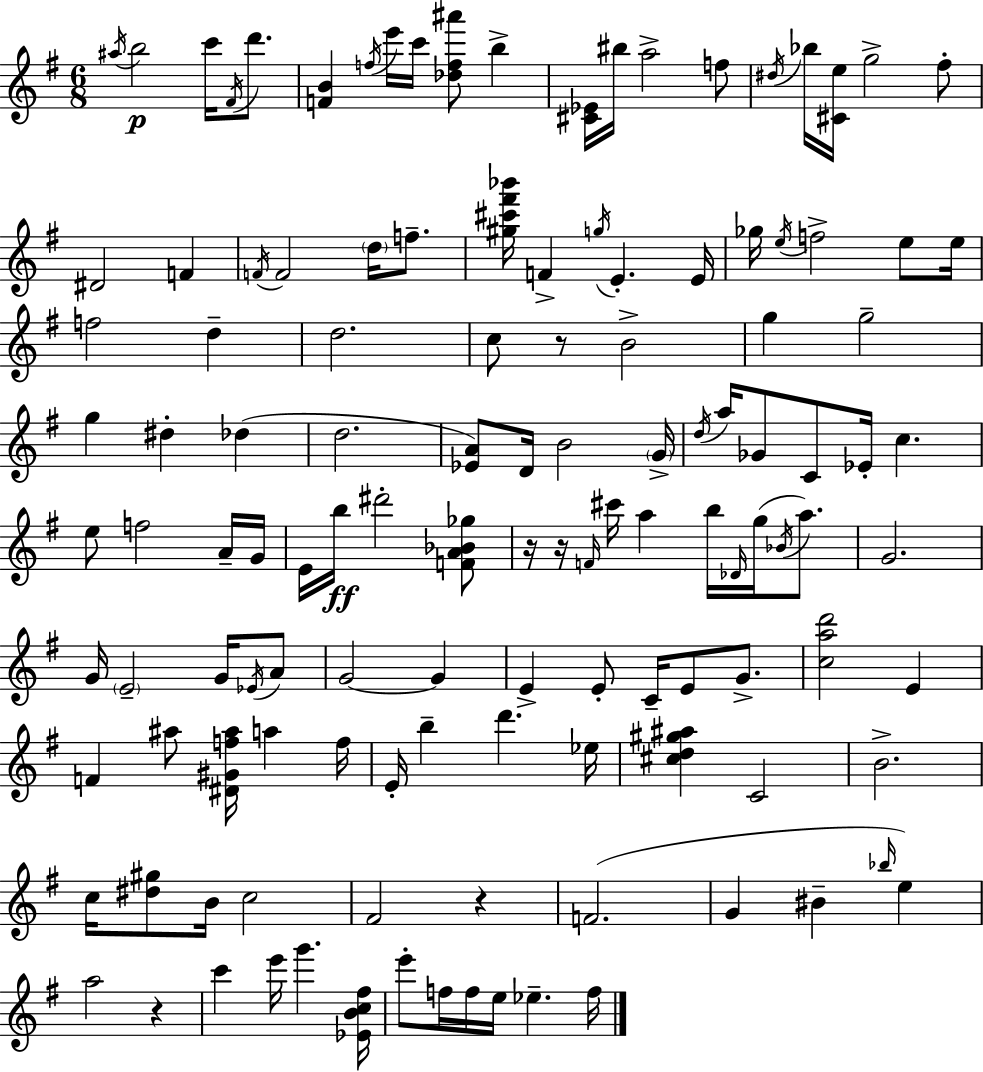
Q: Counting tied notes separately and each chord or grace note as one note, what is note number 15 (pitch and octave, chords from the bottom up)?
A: F5